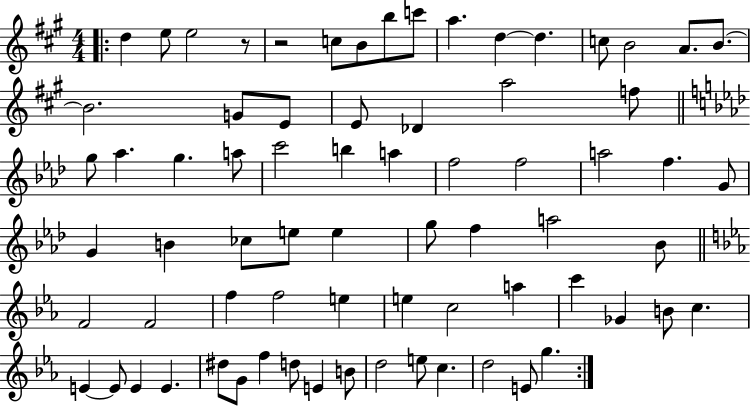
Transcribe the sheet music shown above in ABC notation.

X:1
T:
M:4/4
L:1/8
K:A
|: d2 e e4 z | z4 =c B b =c' | a3 d2- d3 | =c B4 A3/2 B3/2- |
B6 =G E | E _D2 a4 =f ||
K:Fm
g a3 g3 =a | c'4 =b2 =a2 | f4 f4 | =a4 f3 G |
G2 =B2 _c =e =e2 | g f2 =a4 B ||
K:Eb
F4 F4 | f2 f4 =e2 | =e2 c4 =a2 | c'2 _G2 =B c3 |
=E2- =E =E2 =E3 | ^d G f2 =d =E2 =B | d4 =e c3 | d4 =E g3 :|